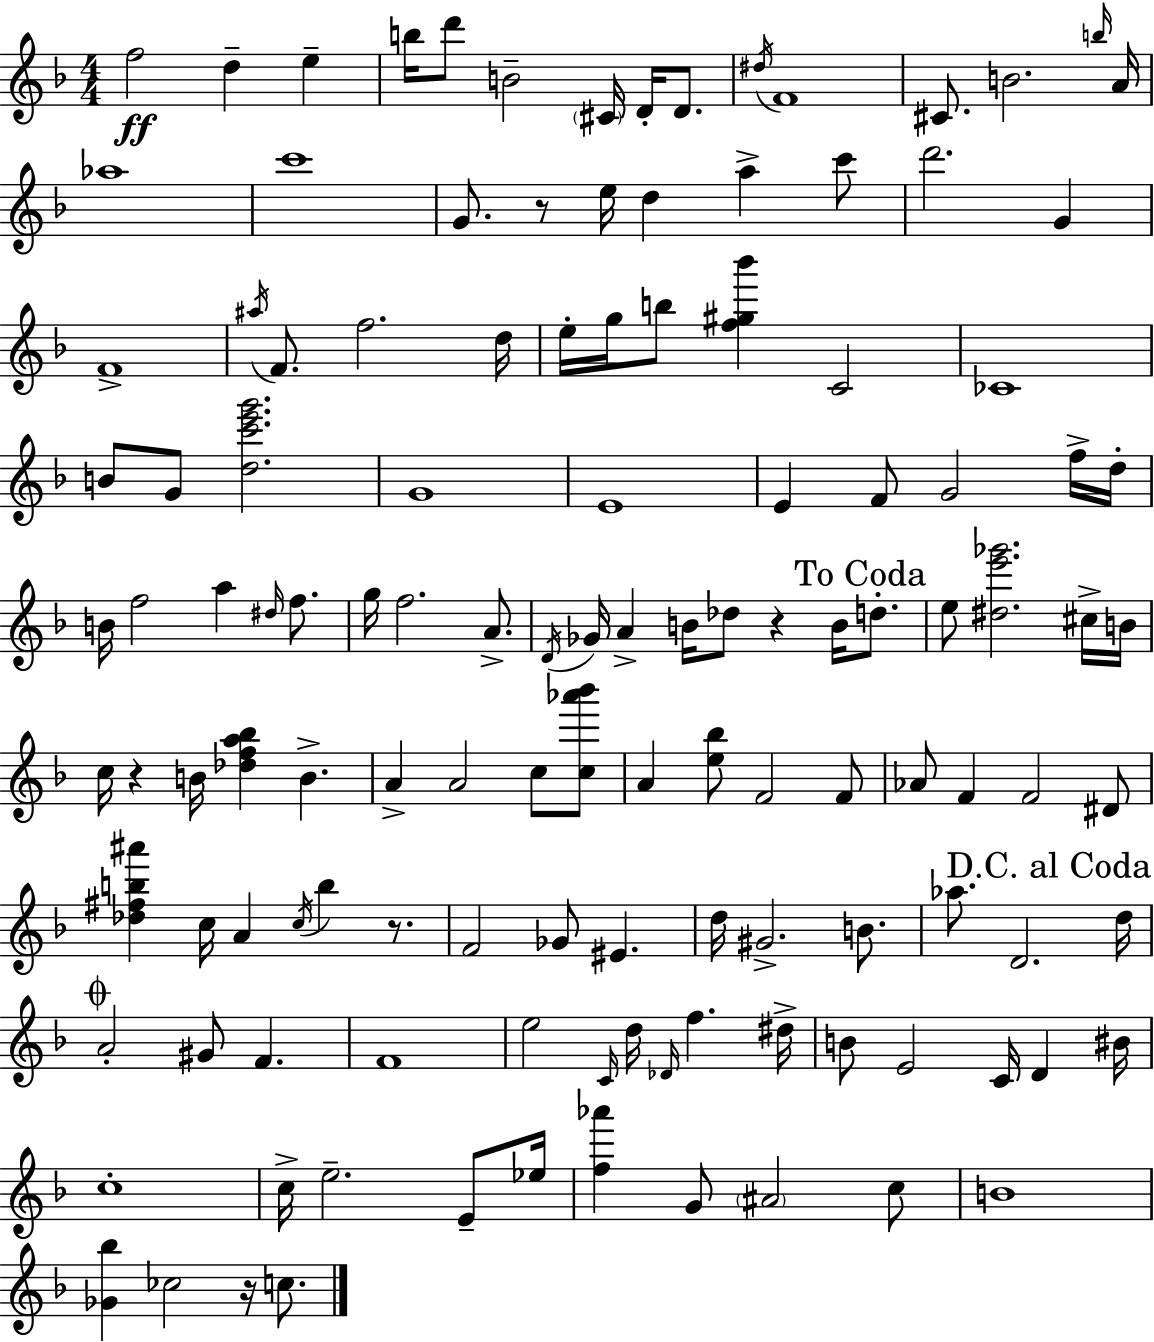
X:1
T:
M:4/4
L:1/8
K:F
!ff!f4 !tenuto!d2 !tenuto!e2 | =b/2 d' !tenuto!=B4 ^C/2 .D/2 D3/2 | {/^d/2} F8 | ^C3/2 =B6 {=b/2} A/2 |
_a8 | c'8 | G3/2 z e/2 d2 !accent!a2 c' | d'6 G2 |
!accent!F8 | {/^a/2} F3/2 f6 d/2 | .e/2 g/2 =b [f^g_b']2 C4 | _C8 |
=B G [dc'e'g']6 | G8 | E8 | E2 F G4 !accent!f/2 .d/2 |
=B/2 f4 a2 {^d/2} f3/2 | g/2 f6 !accent!A3/2 | {/D/2} _G/2 !accent!A2 =B/2 _d z2 =B/2 .=d3/2 "^To Coda"| e [^de'_g']6 !accent!^c/2 =B/2 |
c/2 z2 =B/2 [_dfa_b]2 !accent!=B3 | !accent!A2 A4 c [c_a'b'] | A2 [eb] F4 F | _A F2 F4 ^D |
[_d^f=b^a']2 c/2 =A2 {/c/2} =b2 z3/2 | F4 _G ^E3 | d/2 !accent!^G6 =B3/2 | _a3/2 D6 d/2 "^D.C. al Coda"|
!coda!.A4 ^G F3 | F8 | e4 {C/2} d/2 {_D/2} f3 !accent!^d/2 | =B E4 C/2 D2 ^B/2 |
.c8 | !accent!c/2 !tenuto!e6 !tenuto!E _e/2 | [f_a']2 G ^A4 c | =B8 |
[_Gb]2 _c4 z/2 =c3/2 |]